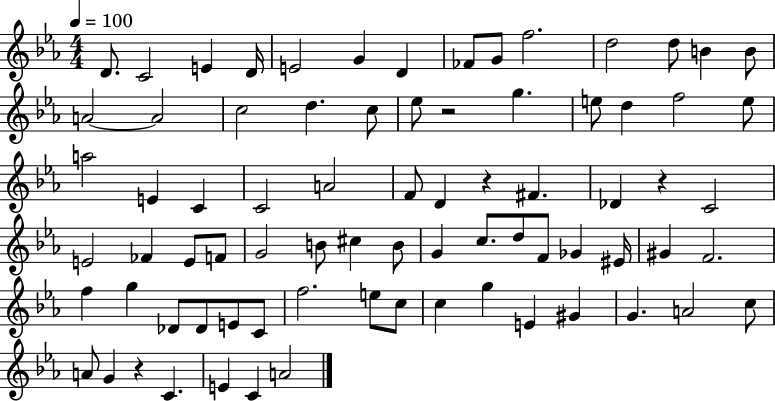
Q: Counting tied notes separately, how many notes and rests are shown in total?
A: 77